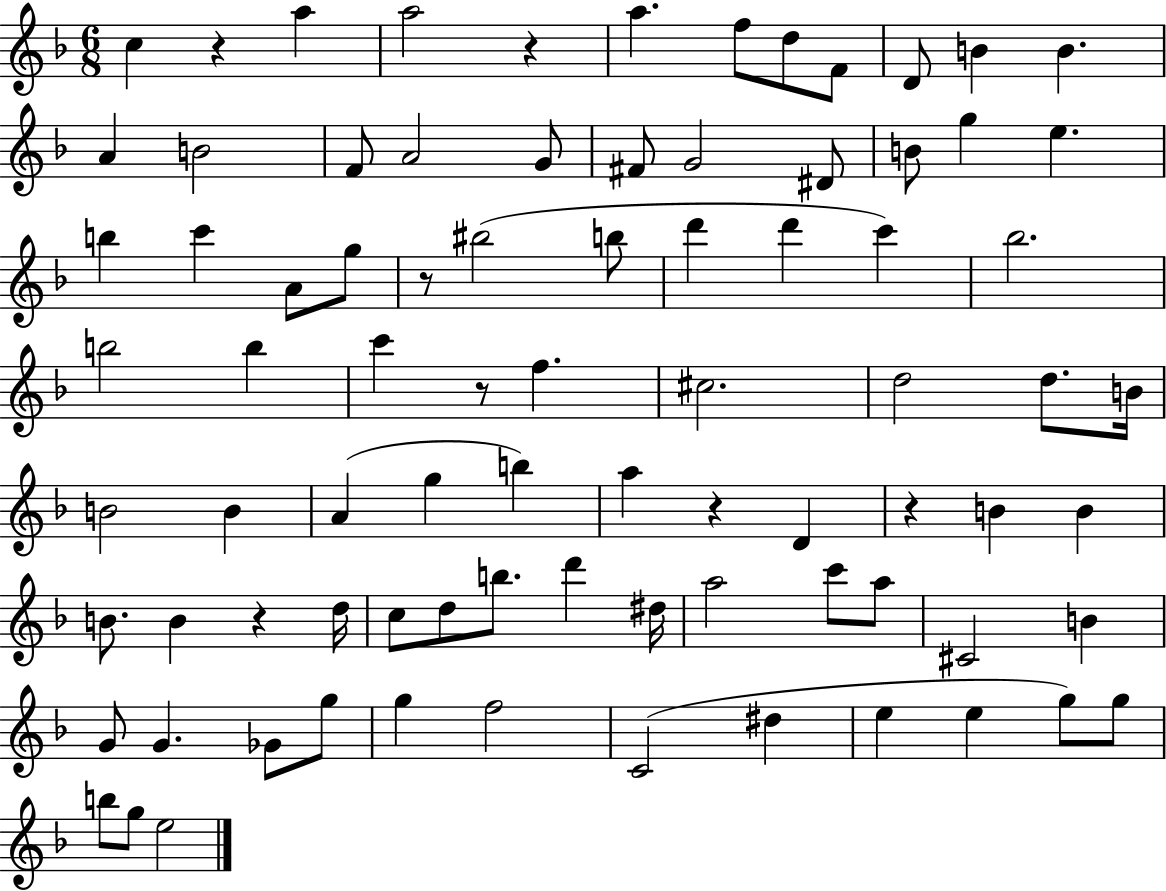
{
  \clef treble
  \numericTimeSignature
  \time 6/8
  \key f \major
  c''4 r4 a''4 | a''2 r4 | a''4. f''8 d''8 f'8 | d'8 b'4 b'4. | \break a'4 b'2 | f'8 a'2 g'8 | fis'8 g'2 dis'8 | b'8 g''4 e''4. | \break b''4 c'''4 a'8 g''8 | r8 bis''2( b''8 | d'''4 d'''4 c'''4) | bes''2. | \break b''2 b''4 | c'''4 r8 f''4. | cis''2. | d''2 d''8. b'16 | \break b'2 b'4 | a'4( g''4 b''4) | a''4 r4 d'4 | r4 b'4 b'4 | \break b'8. b'4 r4 d''16 | c''8 d''8 b''8. d'''4 dis''16 | a''2 c'''8 a''8 | cis'2 b'4 | \break g'8 g'4. ges'8 g''8 | g''4 f''2 | c'2( dis''4 | e''4 e''4 g''8) g''8 | \break b''8 g''8 e''2 | \bar "|."
}